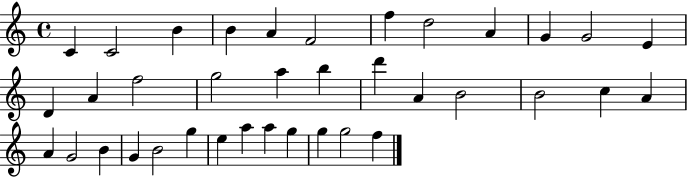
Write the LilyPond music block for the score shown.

{
  \clef treble
  \time 4/4
  \defaultTimeSignature
  \key c \major
  c'4 c'2 b'4 | b'4 a'4 f'2 | f''4 d''2 a'4 | g'4 g'2 e'4 | \break d'4 a'4 f''2 | g''2 a''4 b''4 | d'''4 a'4 b'2 | b'2 c''4 a'4 | \break a'4 g'2 b'4 | g'4 b'2 g''4 | e''4 a''4 a''4 g''4 | g''4 g''2 f''4 | \break \bar "|."
}